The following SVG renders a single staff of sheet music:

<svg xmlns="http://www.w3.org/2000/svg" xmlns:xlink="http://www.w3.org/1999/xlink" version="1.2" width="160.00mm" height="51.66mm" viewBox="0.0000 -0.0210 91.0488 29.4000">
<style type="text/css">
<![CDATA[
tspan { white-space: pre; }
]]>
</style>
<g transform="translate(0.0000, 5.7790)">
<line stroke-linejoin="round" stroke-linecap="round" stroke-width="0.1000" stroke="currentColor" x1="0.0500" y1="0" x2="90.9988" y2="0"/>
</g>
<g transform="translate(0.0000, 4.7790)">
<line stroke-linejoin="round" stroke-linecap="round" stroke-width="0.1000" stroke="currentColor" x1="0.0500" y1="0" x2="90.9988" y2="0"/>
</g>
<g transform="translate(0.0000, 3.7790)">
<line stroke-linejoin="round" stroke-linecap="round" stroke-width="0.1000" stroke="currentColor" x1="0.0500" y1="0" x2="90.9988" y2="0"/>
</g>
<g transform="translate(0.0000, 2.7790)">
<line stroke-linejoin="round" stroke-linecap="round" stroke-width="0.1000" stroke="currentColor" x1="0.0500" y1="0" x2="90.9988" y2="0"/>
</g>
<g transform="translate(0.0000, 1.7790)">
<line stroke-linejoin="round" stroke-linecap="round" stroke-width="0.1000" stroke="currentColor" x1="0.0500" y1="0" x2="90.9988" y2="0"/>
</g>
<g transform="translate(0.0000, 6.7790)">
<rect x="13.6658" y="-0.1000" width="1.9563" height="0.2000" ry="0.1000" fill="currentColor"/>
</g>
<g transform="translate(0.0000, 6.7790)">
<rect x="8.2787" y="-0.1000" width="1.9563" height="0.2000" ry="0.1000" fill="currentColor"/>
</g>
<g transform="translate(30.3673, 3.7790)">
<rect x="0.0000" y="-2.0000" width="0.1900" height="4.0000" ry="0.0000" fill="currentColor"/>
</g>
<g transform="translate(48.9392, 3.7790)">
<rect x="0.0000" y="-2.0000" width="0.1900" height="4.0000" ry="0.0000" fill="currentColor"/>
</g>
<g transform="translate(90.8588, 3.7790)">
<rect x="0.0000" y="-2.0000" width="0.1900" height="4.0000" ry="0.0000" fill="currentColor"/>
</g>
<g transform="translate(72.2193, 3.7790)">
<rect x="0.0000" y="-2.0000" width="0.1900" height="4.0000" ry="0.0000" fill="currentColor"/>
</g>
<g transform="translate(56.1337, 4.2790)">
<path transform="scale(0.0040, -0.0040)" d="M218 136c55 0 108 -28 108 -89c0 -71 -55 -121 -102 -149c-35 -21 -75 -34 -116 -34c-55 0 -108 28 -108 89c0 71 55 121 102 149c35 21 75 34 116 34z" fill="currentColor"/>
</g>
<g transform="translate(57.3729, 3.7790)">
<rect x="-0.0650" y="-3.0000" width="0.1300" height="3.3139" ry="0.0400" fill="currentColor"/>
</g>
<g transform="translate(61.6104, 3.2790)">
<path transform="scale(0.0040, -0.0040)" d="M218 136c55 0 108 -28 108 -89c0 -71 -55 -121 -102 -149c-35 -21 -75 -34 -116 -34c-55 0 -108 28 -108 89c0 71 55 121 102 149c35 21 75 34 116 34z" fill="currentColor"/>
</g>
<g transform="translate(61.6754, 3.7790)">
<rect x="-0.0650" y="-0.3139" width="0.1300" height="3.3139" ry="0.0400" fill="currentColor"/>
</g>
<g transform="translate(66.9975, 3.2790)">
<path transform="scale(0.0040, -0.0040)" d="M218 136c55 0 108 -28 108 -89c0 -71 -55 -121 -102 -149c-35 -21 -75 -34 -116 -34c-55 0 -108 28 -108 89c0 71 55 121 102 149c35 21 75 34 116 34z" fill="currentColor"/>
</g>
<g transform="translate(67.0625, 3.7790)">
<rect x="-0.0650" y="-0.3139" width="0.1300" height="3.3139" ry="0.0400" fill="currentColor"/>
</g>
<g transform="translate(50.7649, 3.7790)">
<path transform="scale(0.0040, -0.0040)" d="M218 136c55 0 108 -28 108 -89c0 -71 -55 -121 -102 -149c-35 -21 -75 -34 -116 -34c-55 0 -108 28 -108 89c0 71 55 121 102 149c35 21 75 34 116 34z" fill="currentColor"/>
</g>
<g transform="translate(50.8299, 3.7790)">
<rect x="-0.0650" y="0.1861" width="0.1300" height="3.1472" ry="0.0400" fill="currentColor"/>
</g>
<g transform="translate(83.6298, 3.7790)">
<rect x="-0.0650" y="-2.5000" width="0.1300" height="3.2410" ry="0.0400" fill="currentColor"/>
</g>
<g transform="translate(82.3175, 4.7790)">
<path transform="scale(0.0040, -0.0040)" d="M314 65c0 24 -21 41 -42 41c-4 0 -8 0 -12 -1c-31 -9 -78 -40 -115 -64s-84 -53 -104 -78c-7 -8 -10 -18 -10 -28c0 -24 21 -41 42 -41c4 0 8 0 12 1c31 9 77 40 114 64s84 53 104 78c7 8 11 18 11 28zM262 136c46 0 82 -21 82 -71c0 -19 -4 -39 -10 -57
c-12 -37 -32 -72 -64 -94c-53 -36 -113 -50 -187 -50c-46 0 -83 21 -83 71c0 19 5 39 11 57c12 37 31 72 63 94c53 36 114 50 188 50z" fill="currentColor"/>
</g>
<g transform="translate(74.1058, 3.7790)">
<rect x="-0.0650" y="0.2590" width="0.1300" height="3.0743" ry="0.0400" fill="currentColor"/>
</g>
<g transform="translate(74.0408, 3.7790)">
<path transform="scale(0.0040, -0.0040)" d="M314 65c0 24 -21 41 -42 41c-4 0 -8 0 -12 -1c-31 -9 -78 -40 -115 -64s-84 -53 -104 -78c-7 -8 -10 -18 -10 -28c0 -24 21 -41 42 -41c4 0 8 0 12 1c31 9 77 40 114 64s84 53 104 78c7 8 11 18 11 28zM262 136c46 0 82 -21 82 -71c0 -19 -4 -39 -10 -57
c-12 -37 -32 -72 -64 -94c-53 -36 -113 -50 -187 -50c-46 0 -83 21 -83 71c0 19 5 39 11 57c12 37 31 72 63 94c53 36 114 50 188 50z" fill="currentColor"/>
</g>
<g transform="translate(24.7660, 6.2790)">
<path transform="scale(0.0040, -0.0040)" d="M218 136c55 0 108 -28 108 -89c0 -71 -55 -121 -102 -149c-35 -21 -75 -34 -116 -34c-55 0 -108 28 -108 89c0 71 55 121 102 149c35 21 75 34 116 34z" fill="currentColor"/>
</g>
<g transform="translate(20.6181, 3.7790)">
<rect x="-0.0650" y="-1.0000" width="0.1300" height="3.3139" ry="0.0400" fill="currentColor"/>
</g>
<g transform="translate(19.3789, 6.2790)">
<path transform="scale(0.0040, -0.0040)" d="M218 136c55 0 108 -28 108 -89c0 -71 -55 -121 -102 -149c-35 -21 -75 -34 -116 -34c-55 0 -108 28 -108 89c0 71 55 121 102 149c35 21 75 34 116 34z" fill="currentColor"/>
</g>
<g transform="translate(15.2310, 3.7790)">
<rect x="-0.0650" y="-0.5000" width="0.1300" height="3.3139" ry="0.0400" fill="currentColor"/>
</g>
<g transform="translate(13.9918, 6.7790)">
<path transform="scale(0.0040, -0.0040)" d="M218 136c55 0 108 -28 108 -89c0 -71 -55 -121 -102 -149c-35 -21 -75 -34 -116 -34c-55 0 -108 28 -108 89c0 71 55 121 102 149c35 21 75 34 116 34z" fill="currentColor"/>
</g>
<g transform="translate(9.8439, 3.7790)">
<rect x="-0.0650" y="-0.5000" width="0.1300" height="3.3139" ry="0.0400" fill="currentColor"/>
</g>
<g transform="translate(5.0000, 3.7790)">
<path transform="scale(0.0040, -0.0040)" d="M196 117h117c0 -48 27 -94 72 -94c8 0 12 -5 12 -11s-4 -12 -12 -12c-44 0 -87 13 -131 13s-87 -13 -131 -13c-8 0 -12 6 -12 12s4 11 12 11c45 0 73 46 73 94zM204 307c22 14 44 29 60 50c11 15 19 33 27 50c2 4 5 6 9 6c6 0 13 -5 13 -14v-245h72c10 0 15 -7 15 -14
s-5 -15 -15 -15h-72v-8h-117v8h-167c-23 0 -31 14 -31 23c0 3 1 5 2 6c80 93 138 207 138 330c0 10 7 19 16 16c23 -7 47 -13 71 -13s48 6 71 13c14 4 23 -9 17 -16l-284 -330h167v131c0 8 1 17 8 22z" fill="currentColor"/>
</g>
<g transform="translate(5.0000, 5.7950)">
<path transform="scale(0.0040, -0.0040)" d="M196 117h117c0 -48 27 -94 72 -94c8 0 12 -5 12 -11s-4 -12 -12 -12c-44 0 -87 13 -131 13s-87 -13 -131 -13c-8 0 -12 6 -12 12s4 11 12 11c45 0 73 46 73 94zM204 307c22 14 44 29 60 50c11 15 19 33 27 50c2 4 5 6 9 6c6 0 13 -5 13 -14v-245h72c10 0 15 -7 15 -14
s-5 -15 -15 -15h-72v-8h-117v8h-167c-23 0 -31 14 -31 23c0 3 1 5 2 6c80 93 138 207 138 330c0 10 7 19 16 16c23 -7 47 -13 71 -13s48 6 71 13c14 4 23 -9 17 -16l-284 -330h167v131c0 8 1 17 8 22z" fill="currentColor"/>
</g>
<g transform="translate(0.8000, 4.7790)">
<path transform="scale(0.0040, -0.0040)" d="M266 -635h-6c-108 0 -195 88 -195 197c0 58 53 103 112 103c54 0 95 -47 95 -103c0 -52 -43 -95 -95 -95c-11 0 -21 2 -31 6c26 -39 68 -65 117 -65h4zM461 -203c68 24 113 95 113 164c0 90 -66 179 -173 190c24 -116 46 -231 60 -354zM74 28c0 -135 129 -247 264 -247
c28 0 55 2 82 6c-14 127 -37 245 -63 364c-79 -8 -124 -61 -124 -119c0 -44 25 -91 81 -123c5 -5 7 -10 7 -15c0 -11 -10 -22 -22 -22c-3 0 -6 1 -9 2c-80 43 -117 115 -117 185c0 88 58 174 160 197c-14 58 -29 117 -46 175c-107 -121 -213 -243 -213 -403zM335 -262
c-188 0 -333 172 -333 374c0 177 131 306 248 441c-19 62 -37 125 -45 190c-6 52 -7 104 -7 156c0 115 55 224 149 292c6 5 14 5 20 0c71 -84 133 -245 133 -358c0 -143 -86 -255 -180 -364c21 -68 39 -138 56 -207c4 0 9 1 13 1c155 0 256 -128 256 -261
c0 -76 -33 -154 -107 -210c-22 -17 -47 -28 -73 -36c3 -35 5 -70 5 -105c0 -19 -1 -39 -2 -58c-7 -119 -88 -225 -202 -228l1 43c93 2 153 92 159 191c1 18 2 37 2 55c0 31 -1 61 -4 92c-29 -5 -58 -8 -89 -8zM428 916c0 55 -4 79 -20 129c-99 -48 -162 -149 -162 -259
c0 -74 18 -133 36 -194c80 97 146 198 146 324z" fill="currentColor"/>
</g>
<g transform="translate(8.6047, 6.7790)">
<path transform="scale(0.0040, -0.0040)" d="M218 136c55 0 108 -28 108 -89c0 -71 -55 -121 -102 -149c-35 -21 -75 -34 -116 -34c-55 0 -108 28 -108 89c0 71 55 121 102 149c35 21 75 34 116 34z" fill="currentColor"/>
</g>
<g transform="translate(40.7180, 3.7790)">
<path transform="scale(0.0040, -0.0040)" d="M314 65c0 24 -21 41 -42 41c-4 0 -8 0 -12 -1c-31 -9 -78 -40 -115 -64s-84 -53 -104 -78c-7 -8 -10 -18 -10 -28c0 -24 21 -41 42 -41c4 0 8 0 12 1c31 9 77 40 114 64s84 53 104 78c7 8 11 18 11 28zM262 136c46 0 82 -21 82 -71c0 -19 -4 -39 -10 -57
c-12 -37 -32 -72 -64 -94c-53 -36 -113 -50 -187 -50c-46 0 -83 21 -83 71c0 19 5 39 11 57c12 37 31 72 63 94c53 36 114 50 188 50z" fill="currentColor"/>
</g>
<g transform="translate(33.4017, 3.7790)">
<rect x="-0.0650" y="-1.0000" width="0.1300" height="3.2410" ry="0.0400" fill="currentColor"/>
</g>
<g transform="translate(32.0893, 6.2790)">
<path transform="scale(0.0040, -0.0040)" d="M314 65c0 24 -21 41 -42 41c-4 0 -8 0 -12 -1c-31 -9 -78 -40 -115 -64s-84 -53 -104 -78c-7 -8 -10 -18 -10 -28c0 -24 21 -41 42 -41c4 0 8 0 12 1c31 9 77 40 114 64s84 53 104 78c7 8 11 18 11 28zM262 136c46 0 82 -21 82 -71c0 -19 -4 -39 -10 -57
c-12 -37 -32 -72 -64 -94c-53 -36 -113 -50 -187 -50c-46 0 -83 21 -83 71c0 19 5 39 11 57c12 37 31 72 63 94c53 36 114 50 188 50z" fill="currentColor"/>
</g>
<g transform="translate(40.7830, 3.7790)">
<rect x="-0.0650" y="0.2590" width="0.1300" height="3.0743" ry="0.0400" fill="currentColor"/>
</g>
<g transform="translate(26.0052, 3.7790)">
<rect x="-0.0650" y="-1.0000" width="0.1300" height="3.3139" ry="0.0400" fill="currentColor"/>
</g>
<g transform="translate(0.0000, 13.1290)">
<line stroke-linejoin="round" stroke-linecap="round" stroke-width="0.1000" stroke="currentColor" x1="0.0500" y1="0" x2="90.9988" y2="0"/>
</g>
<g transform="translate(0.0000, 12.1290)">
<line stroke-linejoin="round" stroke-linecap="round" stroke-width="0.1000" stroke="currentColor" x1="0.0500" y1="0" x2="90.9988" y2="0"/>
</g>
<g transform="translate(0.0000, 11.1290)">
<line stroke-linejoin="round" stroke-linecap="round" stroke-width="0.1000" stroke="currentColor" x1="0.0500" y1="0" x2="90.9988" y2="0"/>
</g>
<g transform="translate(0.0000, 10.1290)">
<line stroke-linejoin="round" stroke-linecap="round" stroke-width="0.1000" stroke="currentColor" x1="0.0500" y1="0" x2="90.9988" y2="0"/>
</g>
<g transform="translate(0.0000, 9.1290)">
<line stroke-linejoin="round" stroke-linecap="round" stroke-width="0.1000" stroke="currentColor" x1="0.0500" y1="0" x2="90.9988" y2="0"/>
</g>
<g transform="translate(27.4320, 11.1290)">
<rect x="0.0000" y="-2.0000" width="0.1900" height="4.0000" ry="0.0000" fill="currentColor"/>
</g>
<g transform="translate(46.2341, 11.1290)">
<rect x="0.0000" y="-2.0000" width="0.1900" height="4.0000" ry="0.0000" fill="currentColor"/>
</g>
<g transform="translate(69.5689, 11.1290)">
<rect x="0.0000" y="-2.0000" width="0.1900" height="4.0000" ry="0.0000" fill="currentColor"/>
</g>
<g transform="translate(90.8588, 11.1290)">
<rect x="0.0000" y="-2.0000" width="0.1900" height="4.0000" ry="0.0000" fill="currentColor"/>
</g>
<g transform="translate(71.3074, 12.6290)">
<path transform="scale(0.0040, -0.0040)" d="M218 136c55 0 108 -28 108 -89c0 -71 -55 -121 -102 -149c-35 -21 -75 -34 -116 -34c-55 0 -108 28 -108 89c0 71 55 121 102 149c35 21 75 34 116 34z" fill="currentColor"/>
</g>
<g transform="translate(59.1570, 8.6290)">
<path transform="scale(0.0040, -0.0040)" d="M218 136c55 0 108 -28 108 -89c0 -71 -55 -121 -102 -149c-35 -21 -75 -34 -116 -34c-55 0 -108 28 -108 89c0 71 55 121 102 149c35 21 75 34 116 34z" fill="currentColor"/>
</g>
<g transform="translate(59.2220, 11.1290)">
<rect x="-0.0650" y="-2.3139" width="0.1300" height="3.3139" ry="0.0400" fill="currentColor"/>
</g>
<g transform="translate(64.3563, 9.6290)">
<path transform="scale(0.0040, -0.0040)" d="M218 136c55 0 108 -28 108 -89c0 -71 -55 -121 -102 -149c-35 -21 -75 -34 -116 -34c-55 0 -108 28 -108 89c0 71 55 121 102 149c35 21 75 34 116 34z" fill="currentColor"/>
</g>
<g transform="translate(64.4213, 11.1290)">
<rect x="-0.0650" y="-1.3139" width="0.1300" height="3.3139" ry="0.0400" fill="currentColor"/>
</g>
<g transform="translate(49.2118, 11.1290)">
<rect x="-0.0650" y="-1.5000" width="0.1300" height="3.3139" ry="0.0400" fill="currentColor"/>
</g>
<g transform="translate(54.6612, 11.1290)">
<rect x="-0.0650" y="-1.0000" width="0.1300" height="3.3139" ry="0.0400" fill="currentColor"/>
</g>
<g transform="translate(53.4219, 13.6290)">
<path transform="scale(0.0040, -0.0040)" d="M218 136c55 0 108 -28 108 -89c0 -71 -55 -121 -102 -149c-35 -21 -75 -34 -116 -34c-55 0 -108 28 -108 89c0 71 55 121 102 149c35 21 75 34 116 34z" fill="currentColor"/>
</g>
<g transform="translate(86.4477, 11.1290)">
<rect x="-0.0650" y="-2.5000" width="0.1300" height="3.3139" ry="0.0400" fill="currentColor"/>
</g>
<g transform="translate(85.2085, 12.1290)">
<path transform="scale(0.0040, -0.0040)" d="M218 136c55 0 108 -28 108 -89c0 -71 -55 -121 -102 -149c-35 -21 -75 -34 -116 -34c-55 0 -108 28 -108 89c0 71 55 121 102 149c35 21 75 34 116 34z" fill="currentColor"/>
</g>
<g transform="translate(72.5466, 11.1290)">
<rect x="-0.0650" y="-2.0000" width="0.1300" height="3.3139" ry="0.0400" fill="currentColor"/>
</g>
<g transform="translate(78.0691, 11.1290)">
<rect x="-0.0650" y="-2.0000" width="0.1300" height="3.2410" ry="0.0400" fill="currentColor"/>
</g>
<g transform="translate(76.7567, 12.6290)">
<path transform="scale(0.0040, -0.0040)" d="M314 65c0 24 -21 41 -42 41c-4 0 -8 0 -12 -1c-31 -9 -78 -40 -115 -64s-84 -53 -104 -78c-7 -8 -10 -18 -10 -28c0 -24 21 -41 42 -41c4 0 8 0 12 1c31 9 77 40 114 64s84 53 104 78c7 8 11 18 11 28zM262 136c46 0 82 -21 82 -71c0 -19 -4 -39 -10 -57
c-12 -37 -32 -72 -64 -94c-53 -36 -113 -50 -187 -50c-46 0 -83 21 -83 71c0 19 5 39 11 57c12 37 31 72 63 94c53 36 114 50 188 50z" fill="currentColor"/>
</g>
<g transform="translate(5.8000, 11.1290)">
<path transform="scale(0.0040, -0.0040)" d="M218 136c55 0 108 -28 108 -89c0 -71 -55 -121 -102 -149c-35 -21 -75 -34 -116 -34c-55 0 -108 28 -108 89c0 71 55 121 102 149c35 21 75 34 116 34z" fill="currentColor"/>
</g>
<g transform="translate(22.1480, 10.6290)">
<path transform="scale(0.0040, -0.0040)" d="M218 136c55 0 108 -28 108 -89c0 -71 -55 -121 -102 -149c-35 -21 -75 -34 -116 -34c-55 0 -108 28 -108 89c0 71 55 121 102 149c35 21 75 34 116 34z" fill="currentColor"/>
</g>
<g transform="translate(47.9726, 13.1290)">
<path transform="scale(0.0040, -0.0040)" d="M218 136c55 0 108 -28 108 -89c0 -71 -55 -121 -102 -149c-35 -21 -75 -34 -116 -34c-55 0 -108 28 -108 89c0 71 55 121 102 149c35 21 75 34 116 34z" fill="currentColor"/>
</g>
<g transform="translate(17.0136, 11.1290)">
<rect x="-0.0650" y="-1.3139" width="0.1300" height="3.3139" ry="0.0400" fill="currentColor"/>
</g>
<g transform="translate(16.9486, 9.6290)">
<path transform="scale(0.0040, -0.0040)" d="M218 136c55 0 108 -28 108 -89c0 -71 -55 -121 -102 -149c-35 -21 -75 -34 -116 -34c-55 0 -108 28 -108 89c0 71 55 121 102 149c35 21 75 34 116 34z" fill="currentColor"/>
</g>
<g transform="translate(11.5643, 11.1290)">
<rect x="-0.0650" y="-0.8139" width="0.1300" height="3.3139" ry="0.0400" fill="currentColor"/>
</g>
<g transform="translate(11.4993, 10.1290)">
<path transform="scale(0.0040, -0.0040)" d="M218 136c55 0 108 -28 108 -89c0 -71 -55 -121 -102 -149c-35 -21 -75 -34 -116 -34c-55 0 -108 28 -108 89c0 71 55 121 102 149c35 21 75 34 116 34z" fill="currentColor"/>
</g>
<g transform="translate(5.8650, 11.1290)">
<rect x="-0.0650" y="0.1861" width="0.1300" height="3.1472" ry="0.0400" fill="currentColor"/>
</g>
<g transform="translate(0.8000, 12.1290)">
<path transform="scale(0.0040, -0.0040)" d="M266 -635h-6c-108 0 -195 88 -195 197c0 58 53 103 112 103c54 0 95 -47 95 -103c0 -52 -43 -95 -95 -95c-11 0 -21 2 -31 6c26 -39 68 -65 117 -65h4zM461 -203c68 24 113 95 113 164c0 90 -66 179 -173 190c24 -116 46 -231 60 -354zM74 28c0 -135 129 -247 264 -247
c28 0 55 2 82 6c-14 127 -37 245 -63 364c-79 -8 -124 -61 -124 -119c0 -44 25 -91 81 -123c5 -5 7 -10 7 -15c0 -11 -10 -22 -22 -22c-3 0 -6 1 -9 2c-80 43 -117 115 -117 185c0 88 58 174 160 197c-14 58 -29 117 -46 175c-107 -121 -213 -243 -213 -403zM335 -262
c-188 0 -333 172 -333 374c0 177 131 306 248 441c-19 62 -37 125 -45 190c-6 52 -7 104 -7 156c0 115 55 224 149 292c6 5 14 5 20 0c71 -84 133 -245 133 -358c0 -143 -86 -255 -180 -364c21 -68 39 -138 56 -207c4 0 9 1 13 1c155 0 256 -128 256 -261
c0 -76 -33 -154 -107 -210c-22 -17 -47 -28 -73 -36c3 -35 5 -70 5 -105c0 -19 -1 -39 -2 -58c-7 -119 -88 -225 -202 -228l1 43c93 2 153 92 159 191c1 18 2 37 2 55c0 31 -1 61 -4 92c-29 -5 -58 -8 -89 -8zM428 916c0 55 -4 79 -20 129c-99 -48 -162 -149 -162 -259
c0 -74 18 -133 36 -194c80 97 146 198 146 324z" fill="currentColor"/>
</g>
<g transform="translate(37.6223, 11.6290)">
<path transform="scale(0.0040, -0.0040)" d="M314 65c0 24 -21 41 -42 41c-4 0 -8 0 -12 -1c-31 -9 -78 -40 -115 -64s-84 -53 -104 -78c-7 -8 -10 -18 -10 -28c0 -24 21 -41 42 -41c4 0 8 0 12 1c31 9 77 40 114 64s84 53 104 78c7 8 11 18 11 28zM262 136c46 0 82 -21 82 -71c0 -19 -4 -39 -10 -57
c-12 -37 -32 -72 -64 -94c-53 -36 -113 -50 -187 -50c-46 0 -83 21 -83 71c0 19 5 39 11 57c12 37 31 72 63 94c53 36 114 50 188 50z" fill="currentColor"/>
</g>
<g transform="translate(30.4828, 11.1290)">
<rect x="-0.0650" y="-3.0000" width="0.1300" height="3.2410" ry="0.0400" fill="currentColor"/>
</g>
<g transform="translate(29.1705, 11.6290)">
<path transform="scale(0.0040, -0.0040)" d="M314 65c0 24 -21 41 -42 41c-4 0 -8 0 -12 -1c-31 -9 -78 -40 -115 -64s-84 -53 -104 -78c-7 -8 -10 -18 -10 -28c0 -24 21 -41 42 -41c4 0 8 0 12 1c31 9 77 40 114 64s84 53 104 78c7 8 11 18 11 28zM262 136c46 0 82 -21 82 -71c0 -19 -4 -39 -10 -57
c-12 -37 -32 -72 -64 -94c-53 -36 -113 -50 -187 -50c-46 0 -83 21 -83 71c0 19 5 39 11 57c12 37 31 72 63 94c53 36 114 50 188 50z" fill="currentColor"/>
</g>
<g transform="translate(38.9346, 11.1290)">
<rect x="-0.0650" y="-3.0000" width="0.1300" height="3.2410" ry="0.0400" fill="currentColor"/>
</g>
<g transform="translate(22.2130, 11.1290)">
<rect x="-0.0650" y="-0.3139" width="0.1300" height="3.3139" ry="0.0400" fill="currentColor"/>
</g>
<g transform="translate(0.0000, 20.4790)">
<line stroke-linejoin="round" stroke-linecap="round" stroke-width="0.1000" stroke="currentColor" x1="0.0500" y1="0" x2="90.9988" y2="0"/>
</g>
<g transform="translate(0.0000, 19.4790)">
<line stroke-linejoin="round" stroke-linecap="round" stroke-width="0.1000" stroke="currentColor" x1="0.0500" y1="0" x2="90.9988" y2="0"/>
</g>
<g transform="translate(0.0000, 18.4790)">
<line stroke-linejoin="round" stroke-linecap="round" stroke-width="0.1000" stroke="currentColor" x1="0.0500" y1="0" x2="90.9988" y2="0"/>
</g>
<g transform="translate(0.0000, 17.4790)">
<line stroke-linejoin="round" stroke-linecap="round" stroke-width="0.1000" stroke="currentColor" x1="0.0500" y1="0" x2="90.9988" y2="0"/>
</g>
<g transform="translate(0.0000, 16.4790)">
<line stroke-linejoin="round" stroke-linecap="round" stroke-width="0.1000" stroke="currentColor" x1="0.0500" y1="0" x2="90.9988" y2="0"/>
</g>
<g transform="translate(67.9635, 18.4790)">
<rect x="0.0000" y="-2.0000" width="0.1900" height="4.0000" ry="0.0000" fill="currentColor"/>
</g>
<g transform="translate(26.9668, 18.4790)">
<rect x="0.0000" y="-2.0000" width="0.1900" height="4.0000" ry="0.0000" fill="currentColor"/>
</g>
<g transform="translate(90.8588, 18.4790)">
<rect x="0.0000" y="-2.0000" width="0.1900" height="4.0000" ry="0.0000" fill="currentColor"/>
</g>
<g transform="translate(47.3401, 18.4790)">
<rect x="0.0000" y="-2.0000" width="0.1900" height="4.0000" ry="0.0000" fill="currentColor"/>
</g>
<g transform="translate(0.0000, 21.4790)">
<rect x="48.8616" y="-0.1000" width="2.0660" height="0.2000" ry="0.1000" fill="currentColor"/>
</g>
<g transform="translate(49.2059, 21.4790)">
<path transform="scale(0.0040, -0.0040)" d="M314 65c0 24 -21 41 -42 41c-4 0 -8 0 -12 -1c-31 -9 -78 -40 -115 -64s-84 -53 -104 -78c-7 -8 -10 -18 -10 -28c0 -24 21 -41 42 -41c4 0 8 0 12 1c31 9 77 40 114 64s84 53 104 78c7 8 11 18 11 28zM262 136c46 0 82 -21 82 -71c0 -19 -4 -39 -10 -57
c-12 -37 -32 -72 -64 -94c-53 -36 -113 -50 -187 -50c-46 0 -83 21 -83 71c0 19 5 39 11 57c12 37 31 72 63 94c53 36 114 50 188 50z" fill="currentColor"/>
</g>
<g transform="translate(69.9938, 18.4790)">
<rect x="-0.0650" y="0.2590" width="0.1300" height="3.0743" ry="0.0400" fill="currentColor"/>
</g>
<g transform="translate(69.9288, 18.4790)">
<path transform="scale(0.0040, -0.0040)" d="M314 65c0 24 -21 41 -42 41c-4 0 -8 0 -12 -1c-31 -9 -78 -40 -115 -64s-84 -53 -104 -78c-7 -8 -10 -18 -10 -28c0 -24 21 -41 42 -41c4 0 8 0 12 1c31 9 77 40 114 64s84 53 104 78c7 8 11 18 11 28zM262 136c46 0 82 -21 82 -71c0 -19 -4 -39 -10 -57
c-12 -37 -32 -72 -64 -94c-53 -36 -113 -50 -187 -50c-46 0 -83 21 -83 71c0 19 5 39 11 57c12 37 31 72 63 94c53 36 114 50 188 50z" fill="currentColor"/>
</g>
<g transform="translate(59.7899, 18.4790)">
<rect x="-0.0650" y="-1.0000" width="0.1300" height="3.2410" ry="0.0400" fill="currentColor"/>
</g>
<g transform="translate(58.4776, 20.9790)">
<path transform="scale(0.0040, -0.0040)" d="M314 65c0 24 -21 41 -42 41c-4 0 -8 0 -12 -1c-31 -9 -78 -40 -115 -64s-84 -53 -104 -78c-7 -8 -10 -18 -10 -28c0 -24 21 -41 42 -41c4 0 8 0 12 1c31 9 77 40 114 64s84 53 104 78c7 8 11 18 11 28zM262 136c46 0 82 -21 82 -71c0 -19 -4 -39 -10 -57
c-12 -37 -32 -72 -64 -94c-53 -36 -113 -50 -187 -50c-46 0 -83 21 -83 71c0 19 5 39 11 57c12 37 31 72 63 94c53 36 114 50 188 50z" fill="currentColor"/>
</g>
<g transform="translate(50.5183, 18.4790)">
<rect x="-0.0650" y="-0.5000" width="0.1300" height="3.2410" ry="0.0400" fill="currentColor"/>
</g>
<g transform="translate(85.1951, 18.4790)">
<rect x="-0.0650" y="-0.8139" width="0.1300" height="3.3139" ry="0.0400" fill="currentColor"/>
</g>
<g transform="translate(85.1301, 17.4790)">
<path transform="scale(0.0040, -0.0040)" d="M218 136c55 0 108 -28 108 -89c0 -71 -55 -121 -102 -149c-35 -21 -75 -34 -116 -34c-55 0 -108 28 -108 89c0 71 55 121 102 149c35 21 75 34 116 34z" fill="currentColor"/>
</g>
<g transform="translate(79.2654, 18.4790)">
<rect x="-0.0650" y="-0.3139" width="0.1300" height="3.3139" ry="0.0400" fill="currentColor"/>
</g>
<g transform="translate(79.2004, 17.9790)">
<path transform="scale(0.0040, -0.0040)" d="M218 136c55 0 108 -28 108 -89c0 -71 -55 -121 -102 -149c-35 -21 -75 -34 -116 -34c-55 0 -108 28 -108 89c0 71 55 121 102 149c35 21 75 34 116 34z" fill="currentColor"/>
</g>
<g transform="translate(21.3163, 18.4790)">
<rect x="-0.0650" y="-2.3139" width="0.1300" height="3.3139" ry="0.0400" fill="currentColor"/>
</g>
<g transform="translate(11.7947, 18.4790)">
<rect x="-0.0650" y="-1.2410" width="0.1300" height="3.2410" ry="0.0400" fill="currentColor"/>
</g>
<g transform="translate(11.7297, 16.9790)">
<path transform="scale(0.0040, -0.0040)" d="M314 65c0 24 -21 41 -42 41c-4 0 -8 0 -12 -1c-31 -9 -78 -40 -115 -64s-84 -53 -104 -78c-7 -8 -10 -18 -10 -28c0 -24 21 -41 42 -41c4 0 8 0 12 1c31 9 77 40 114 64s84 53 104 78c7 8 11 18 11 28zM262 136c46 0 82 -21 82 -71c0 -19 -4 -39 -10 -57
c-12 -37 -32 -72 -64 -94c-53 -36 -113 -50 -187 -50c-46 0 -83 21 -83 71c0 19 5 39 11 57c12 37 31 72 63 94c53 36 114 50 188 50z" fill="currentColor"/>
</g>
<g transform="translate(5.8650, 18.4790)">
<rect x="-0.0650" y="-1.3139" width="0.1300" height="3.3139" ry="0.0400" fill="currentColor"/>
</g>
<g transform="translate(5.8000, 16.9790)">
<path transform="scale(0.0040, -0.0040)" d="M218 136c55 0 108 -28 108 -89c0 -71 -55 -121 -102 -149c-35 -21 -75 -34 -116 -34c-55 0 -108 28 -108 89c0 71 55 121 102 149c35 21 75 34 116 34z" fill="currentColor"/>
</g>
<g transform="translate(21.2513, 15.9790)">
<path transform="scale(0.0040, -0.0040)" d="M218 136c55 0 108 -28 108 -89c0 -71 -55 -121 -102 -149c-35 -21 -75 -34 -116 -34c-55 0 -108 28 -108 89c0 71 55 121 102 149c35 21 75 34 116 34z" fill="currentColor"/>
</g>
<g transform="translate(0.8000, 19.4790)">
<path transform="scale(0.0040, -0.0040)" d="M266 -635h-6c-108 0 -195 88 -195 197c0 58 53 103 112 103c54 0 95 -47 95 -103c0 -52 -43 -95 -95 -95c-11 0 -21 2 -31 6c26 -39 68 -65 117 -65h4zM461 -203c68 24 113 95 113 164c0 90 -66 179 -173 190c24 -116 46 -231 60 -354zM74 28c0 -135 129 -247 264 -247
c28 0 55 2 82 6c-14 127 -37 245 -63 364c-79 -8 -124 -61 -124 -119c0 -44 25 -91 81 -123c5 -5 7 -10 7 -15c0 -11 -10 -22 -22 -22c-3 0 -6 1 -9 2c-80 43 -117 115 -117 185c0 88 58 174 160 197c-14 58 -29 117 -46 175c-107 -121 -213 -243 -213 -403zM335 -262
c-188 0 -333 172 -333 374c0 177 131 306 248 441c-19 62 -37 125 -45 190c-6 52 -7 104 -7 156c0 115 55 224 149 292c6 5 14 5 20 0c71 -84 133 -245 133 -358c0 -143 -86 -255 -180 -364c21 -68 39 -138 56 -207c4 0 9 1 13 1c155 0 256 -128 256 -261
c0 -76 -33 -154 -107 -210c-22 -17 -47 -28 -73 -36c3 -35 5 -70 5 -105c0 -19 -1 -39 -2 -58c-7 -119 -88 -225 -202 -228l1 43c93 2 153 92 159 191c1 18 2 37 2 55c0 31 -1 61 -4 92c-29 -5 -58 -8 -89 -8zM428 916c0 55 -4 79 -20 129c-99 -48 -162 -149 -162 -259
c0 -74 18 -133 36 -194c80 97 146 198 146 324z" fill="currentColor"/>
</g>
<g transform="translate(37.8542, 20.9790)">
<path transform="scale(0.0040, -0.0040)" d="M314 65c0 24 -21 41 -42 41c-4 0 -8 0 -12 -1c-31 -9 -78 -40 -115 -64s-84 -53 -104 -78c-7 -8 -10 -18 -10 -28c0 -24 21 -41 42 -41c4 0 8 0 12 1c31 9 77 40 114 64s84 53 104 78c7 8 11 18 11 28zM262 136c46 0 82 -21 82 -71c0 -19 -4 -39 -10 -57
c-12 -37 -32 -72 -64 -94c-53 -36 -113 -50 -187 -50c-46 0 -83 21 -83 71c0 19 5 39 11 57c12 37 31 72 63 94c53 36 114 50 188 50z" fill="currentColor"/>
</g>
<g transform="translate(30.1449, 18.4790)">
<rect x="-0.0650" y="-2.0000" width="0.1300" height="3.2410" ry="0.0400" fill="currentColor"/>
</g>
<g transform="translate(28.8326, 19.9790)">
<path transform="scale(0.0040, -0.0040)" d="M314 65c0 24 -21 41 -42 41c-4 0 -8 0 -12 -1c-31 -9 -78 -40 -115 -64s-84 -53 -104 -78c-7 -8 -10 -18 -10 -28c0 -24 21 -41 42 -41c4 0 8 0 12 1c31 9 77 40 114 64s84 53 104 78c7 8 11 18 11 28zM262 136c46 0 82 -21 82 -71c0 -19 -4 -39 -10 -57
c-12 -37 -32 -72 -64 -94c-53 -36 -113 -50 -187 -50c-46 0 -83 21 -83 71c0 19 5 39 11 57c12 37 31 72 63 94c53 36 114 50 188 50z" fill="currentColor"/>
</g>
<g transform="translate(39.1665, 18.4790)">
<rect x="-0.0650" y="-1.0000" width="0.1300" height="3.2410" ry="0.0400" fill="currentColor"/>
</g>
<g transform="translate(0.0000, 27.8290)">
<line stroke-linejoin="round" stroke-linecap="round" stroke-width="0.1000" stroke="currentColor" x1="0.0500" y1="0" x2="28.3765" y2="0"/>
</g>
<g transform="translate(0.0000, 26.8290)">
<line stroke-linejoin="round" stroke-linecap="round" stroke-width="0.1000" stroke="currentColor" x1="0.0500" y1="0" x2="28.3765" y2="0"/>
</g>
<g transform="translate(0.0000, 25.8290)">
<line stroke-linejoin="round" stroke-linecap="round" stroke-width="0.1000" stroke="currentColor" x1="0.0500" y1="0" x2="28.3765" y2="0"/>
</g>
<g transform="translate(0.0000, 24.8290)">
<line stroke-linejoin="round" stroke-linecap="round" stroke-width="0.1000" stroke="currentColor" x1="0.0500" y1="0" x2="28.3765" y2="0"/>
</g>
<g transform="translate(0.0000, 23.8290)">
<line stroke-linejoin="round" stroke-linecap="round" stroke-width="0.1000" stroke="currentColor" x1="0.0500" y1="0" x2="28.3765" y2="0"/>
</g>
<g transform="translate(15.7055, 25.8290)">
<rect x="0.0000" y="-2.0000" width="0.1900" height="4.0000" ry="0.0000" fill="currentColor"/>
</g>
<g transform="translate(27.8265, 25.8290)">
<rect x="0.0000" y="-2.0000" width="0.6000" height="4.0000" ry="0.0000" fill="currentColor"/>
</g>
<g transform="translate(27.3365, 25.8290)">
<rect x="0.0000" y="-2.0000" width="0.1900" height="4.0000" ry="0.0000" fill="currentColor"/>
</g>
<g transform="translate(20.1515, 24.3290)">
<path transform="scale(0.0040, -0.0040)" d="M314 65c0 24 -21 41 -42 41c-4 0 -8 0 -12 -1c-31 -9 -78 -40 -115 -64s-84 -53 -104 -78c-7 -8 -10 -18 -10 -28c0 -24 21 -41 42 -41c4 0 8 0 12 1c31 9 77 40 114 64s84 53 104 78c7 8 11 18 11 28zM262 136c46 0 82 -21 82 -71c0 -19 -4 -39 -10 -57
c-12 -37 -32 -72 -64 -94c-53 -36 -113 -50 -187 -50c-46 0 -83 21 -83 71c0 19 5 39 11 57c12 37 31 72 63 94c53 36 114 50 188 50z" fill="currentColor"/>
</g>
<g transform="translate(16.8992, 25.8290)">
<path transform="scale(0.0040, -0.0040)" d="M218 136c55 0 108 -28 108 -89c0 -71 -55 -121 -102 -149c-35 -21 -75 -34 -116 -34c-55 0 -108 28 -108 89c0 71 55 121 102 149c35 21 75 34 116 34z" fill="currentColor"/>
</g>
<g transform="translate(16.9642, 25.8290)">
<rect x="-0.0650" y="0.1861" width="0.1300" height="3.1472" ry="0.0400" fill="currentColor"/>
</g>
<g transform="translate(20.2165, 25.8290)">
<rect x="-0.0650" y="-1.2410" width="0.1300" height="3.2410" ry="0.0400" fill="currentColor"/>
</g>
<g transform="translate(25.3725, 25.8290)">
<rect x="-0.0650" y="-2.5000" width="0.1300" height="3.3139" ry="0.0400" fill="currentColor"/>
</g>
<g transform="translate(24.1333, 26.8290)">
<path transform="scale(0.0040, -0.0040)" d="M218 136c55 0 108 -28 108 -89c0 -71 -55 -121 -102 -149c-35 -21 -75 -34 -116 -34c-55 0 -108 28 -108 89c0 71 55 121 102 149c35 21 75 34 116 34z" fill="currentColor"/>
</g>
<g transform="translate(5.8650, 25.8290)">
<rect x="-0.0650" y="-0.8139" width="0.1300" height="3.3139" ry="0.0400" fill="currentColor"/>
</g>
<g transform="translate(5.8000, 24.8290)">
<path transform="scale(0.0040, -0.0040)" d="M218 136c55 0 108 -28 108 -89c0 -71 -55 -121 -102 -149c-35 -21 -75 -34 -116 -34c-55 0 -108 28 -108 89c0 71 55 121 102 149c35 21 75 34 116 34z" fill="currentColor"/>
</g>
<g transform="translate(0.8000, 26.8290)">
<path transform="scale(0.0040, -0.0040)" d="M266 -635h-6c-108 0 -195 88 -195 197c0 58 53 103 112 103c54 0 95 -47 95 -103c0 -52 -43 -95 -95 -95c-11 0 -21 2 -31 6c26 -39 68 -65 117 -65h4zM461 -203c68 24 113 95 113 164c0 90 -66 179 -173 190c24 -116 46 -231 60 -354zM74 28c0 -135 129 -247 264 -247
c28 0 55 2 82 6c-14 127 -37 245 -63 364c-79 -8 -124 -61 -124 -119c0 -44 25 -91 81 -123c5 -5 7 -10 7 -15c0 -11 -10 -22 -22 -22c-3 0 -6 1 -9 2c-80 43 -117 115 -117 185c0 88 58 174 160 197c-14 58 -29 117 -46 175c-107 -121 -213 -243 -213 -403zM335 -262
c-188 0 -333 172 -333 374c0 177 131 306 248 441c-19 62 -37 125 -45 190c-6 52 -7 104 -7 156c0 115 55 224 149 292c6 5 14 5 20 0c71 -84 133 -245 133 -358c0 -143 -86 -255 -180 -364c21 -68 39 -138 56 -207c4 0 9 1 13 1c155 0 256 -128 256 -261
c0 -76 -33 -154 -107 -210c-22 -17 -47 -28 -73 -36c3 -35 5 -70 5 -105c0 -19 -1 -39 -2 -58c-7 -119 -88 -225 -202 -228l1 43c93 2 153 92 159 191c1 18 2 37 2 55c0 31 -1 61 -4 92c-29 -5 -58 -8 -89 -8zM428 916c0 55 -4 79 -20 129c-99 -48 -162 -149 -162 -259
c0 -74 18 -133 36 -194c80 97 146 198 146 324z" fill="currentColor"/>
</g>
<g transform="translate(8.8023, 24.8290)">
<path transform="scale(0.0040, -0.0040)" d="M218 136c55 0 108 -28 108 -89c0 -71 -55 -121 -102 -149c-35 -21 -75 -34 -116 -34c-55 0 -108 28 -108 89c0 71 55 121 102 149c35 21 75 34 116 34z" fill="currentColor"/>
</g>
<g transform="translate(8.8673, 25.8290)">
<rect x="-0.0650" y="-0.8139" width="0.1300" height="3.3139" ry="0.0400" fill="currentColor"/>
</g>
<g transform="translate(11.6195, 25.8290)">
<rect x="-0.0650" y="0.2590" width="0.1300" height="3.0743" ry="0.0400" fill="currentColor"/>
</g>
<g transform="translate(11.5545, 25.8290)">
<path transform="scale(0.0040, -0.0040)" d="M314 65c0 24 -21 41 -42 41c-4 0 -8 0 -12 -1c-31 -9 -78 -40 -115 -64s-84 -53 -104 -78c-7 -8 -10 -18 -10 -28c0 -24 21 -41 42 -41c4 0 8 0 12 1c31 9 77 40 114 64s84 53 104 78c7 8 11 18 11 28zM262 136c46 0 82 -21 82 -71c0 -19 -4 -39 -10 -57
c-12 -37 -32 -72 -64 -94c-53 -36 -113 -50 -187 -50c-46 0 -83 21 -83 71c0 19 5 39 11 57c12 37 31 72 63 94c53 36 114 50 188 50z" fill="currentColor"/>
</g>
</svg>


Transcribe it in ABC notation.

X:1
T:
M:4/4
L:1/8
K:C
C2 C2 D2 D2 | D4 B4 | B2 A2 c2 c2 | B4 G4 |
B2 d2 e2 c2 | A4 A4 | E2 D2 g2 e2 | F2 F4 G2 |
e2 e4 g2 | F4 D4 | C4 D4 | B4 c2 d2 |
d2 d2 B4 | B2 e4 G2 |]